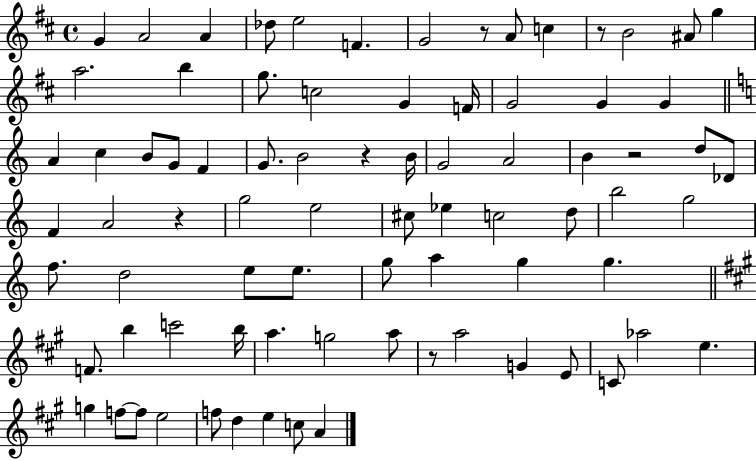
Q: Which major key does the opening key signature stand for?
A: D major